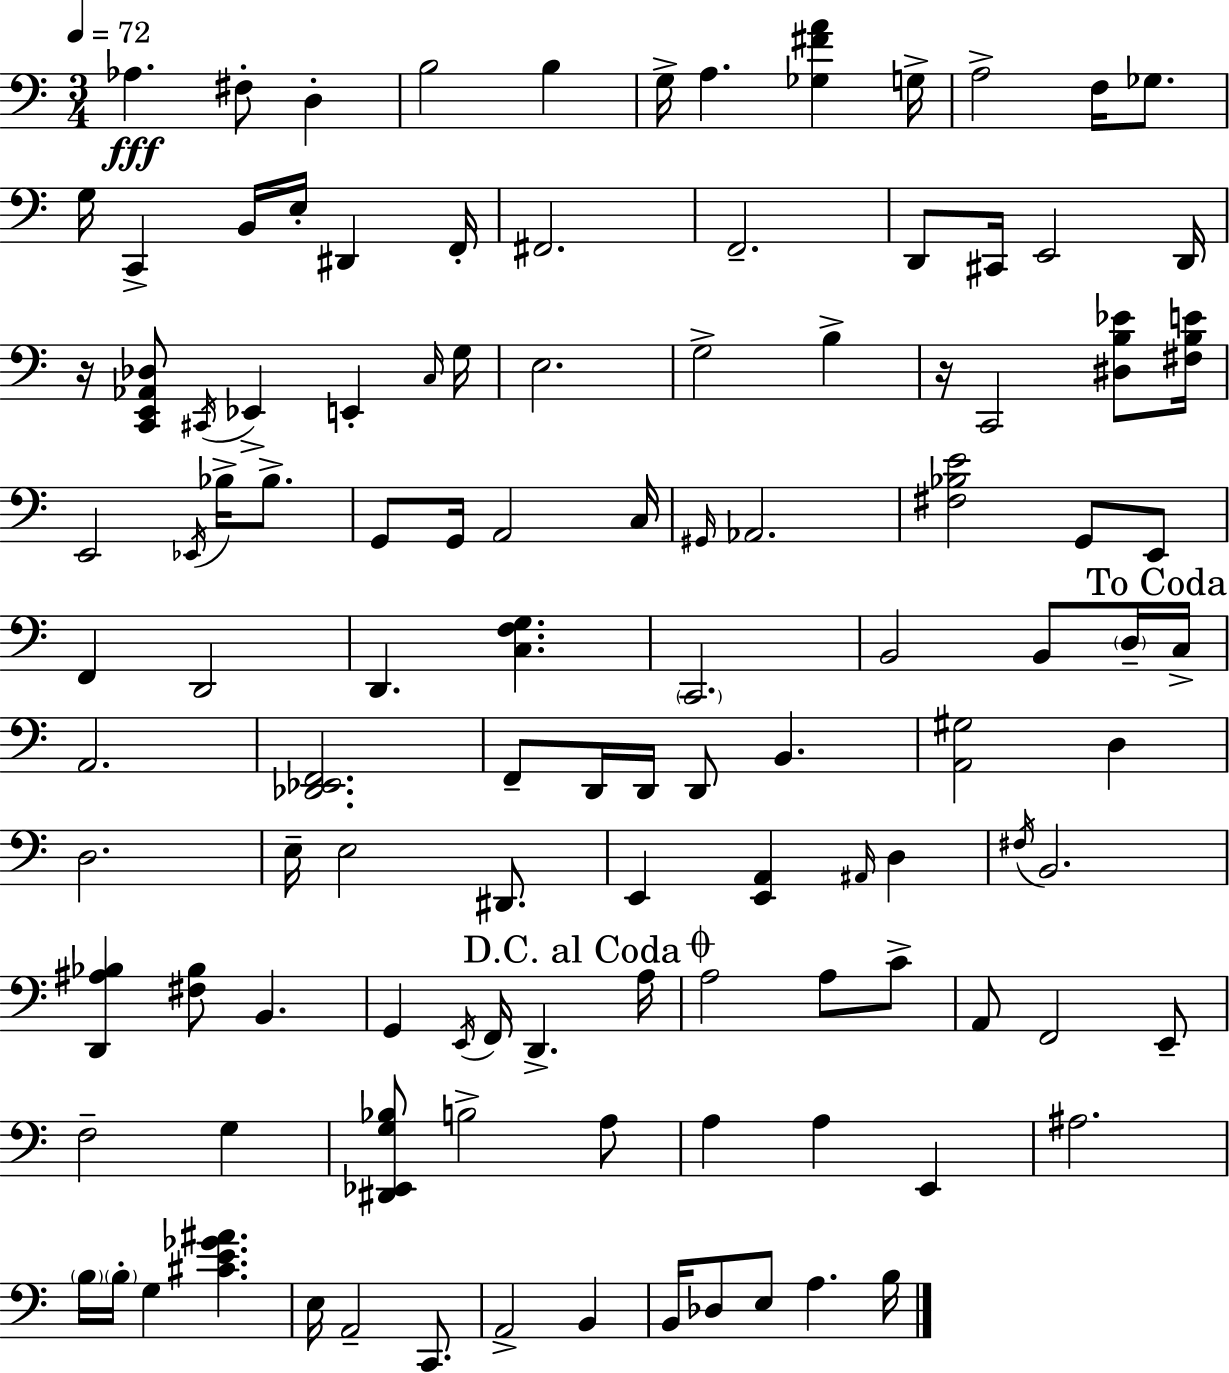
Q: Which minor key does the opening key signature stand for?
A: A minor